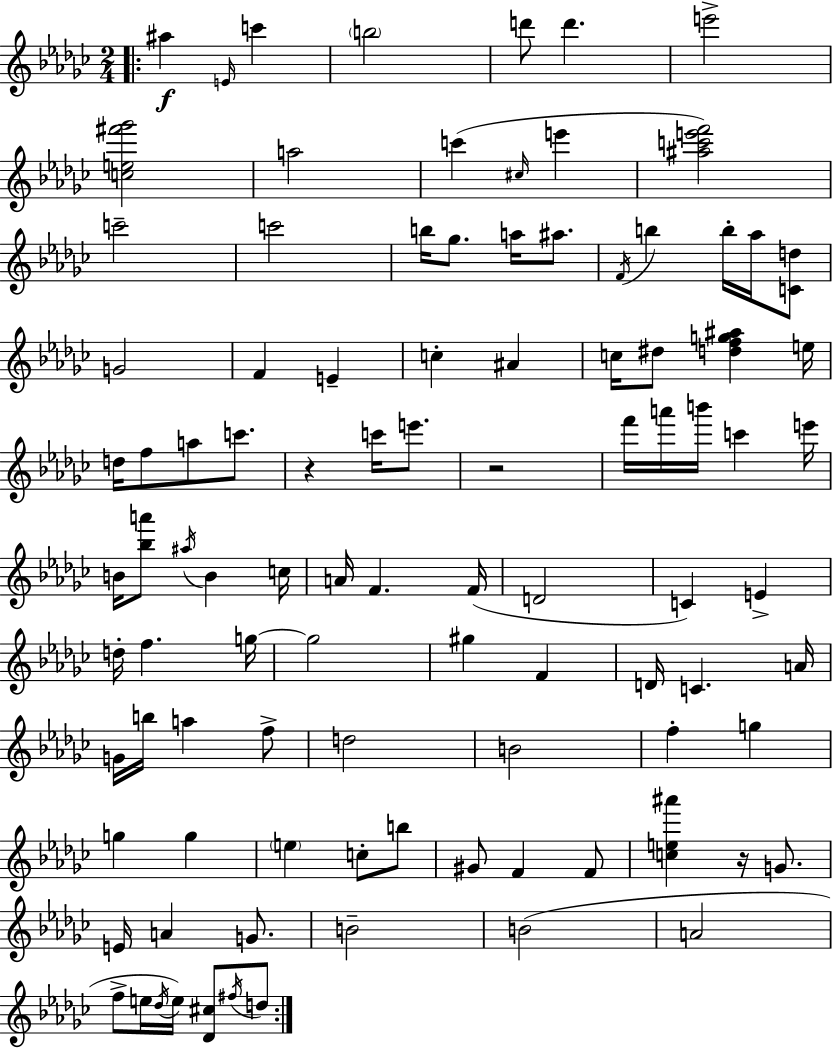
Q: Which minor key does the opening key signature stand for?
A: Eb minor